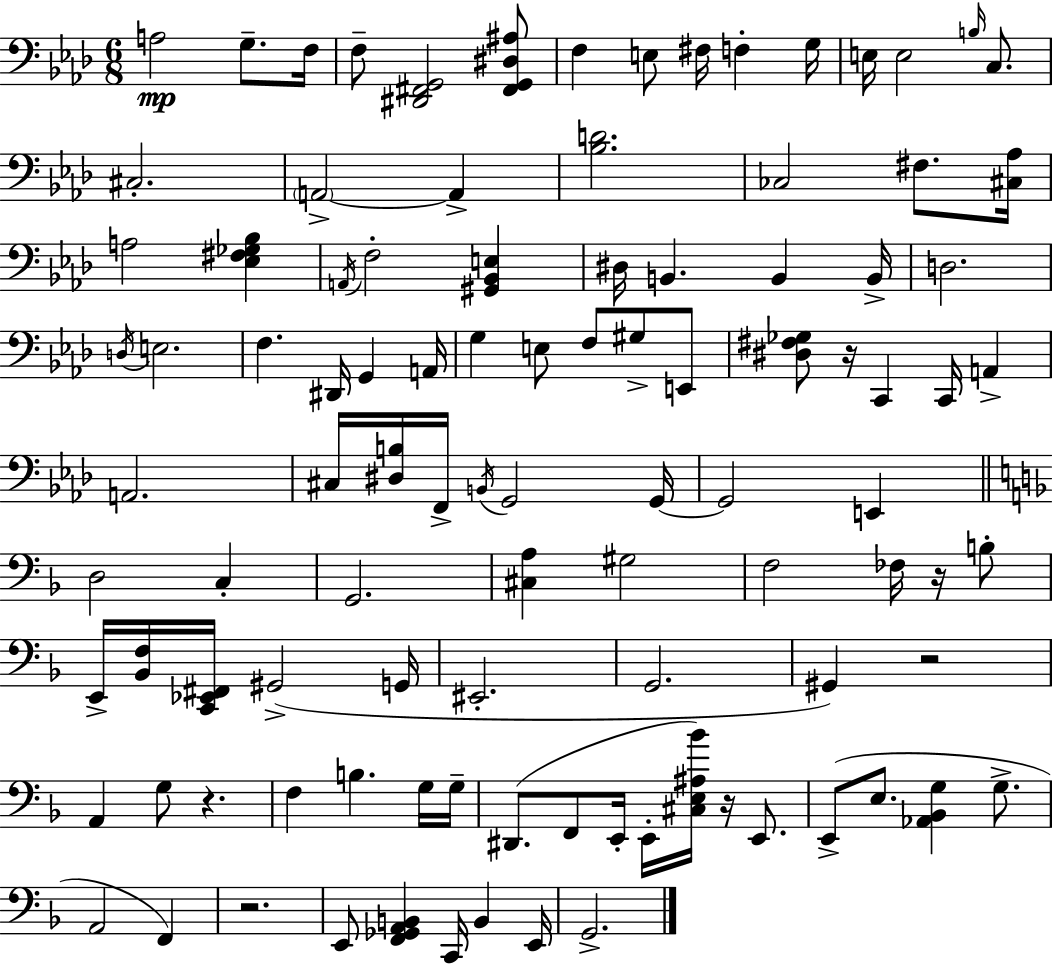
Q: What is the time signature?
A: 6/8